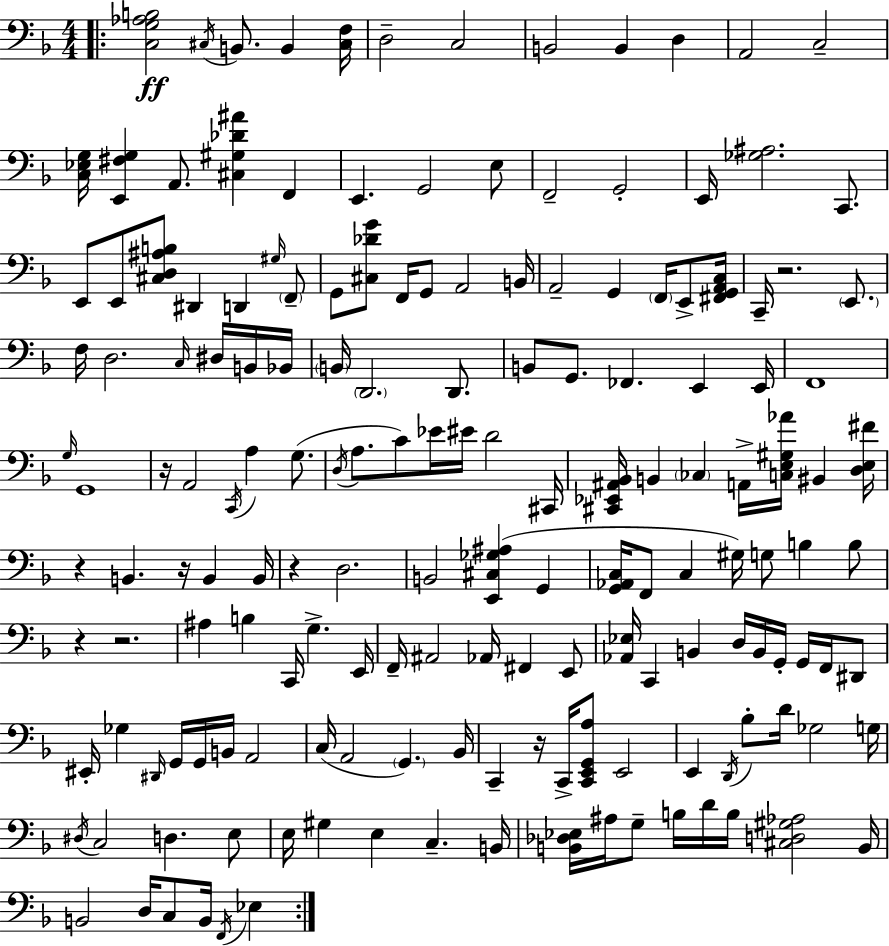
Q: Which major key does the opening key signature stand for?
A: F major